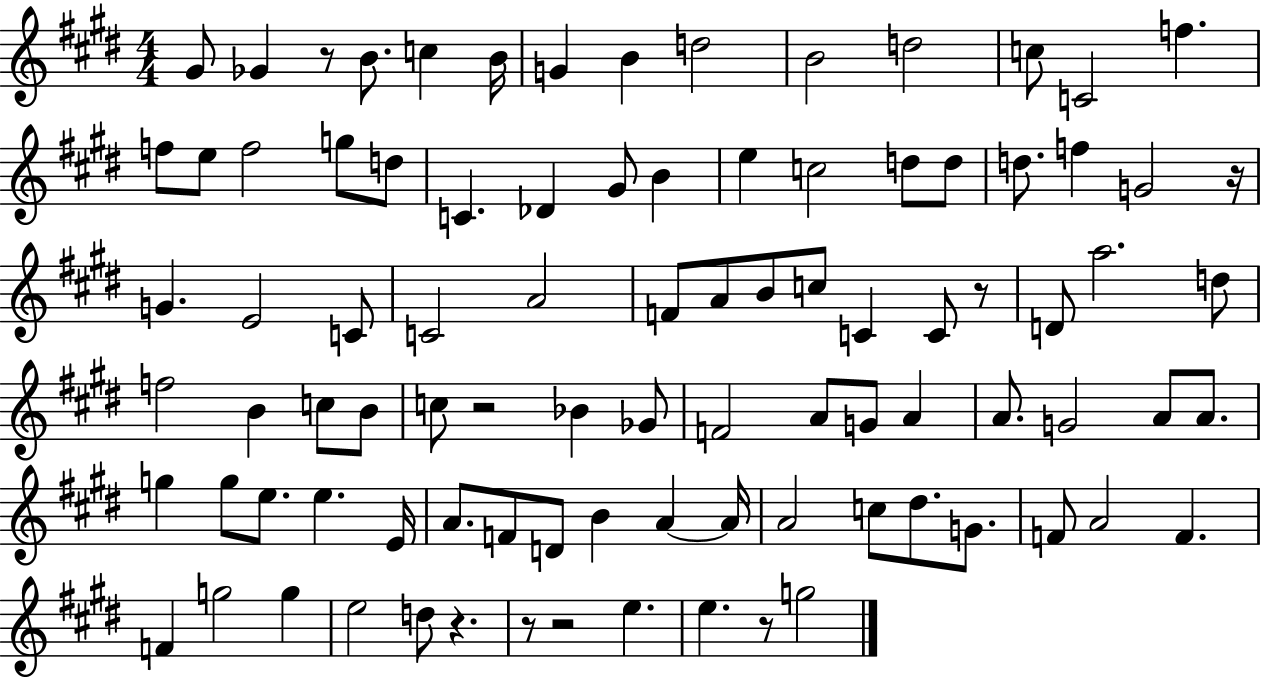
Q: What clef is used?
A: treble